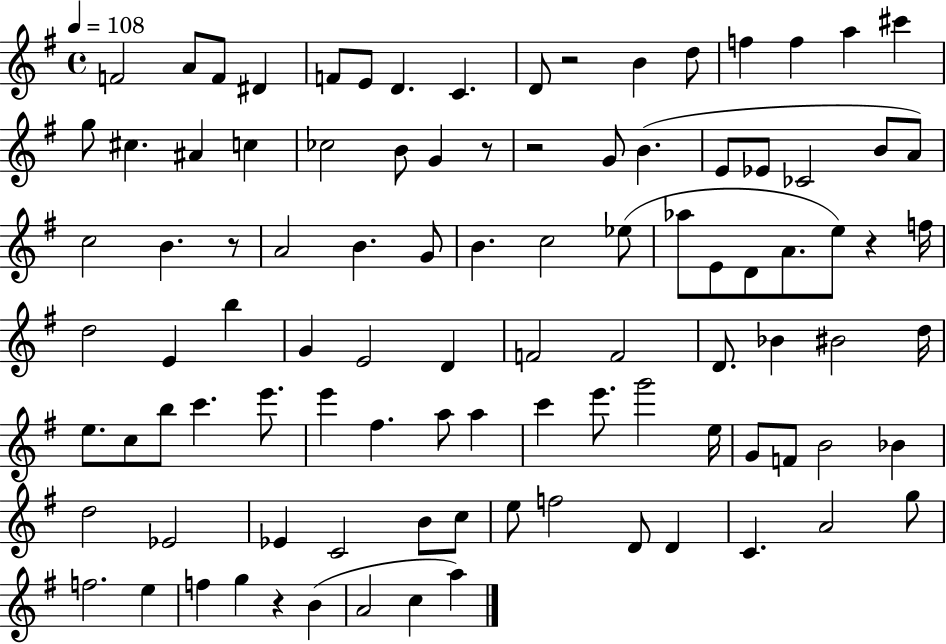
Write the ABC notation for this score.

X:1
T:
M:C
L:1/8
Q:1/4=108
K:G
=F4 A =F ^D2 | =F E D3 C3 | D z4 B2 d | =f2 =f2 a2 ^c'2 |
g ^c3 ^A2 =c2 | _c4 B G2 z | z4 G (B3 | E _E _C4 B A) |
c4 B3 z | A4 B3 G | B3 c4 (_e | _a E D =A3/2 e) z2 =f/2 |
d4 E2 b2 | G2 E4 D2 | =F4 =F4 | D3/2 _B2 ^B4 d/2 |
e3/2 c b c'3 e'3/2 | e'2 f3 a a2 | c'2 e'3/2 g'4 e/2 | G =F B4 _B2 |
d4 _E4 | _E2 C4 B c | e =f4 D D2 | C3 A4 g |
=f6 e2 | =f2 g2 z2 (B2 | A4 c2 a2) |]